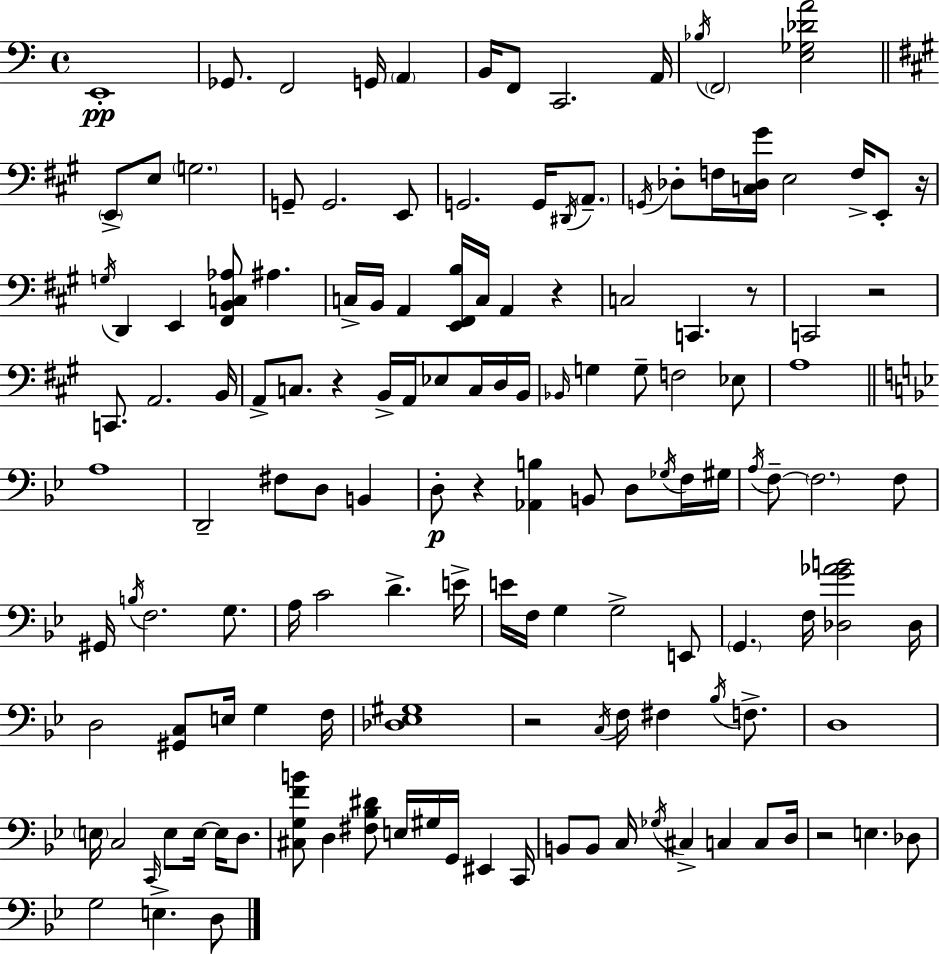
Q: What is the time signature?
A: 4/4